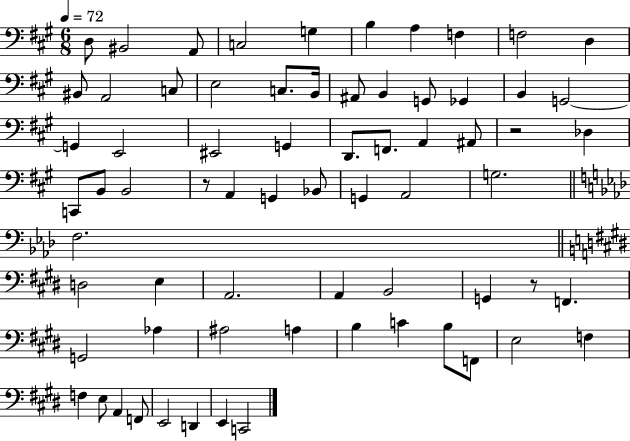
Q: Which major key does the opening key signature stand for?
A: A major